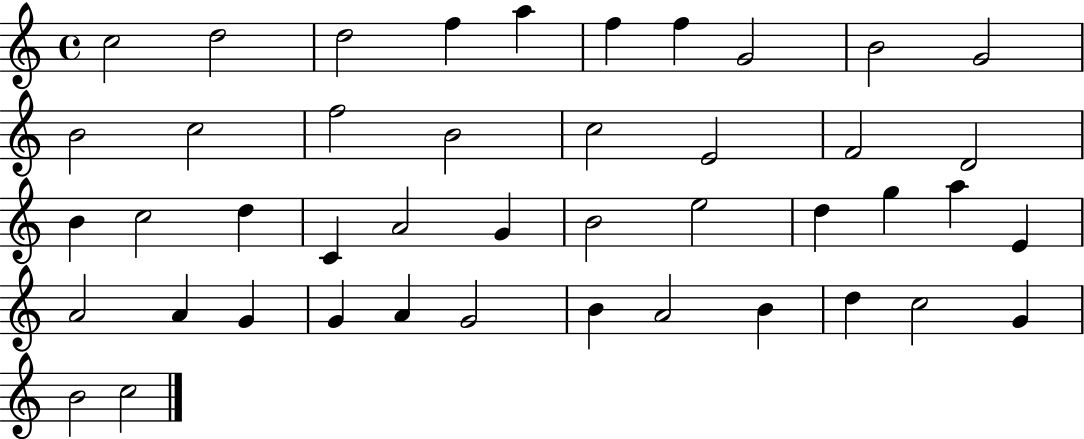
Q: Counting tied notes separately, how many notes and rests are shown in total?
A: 44